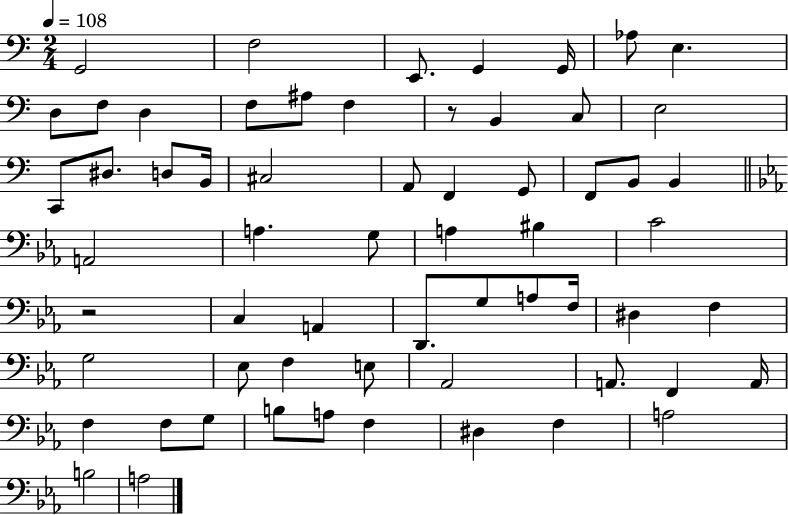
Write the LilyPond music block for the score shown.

{
  \clef bass
  \numericTimeSignature
  \time 2/4
  \key c \major
  \tempo 4 = 108
  g,2 | f2 | e,8. g,4 g,16 | aes8 e4. | \break d8 f8 d4 | f8 ais8 f4 | r8 b,4 c8 | e2 | \break c,8 dis8. d8 b,16 | cis2 | a,8 f,4 g,8 | f,8 b,8 b,4 | \break \bar "||" \break \key c \minor a,2 | a4. g8 | a4 bis4 | c'2 | \break r2 | c4 a,4 | d,8. g8 a8 f16 | dis4 f4 | \break g2 | ees8 f4 e8 | aes,2 | a,8. f,4 a,16 | \break f4 f8 g8 | b8 a8 f4 | dis4 f4 | a2 | \break b2 | a2 | \bar "|."
}